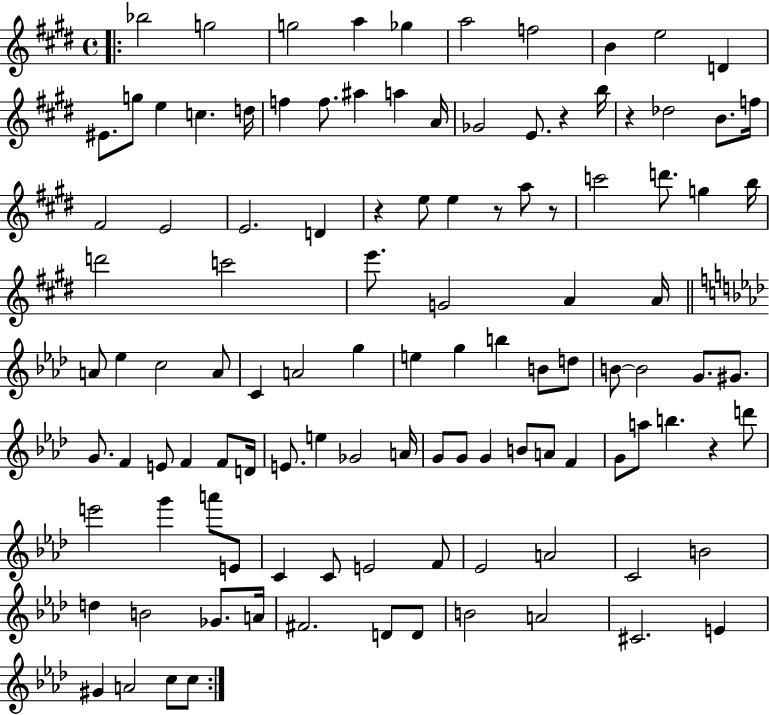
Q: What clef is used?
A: treble